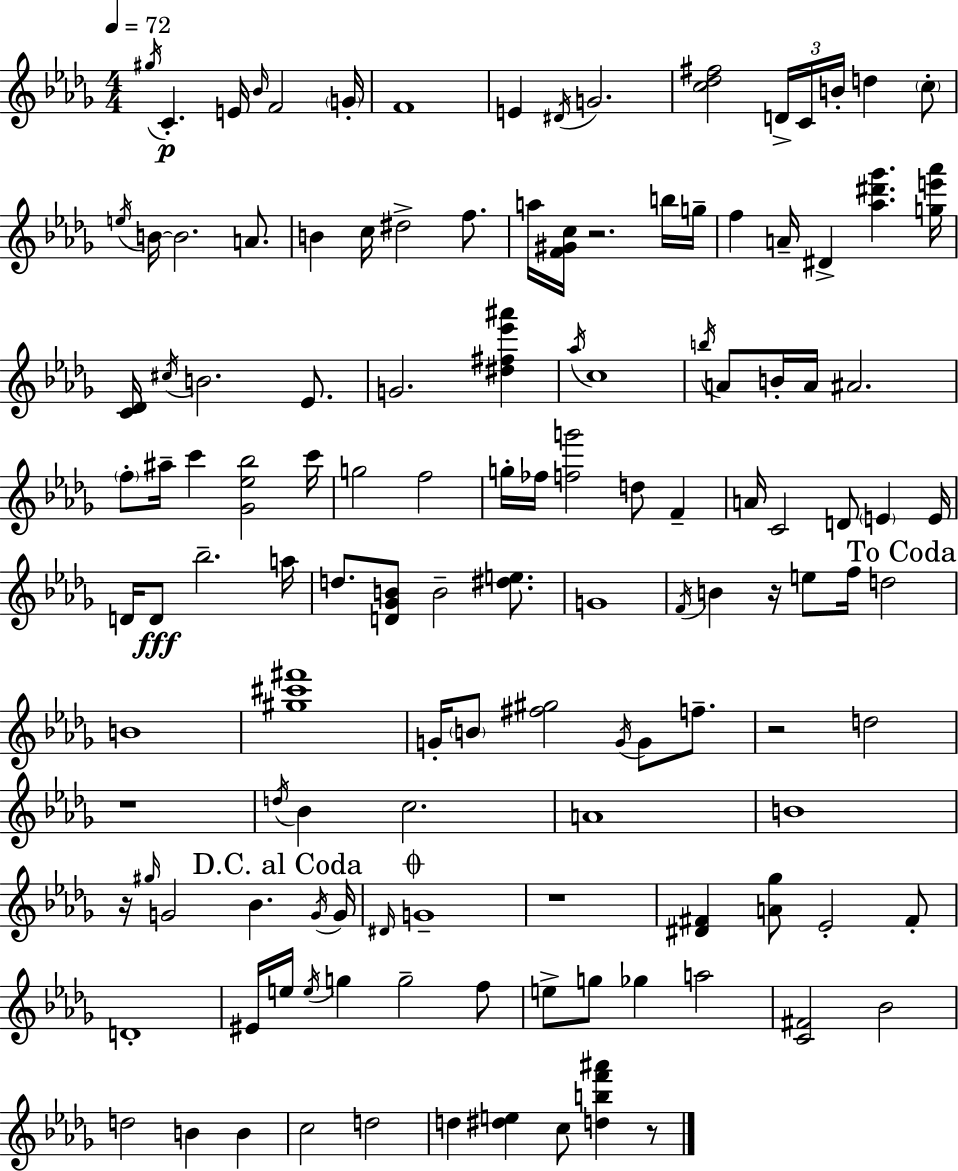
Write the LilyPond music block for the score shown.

{
  \clef treble
  \numericTimeSignature
  \time 4/4
  \key bes \minor
  \tempo 4 = 72
  \acciaccatura { gis''16 }\p c'4.-. e'16 \grace { bes'16 } f'2 \parenthesize g'16-. | f'1 | e'4 \acciaccatura { dis'16 } g'2. | <c'' des'' fis''>2 \tuplet 3/2 { d'16-> c'16 b'16-. } d''4 \parenthesize c''8-. | \break \acciaccatura { e''16 } b'16~ b'2. a'8. | b'4 c''16 dis''2-> f''8. | a''16 <f' gis' c''>16 r2. b''16 g''16-- | f''4 a'16-- dis'4-> <aes'' dis''' ges'''>4. <g'' e''' aes'''>16 | \break <c' des'>16 \acciaccatura { cis''16 } b'2. ees'8. | g'2. <dis'' fis'' ees''' ais'''>4 | \acciaccatura { aes''16 } c''1 | \acciaccatura { b''16 } a'8 b'16-. a'16 ais'2. | \break \parenthesize f''8-. ais''16-- c'''4 <ges' ees'' bes''>2 c'''16 | g''2 f''2 | g''16-. fes''16 <f'' g'''>2 d''8 f'4-- | a'16 c'2 d'8 \parenthesize e'4 e'16 | \break d'16 d'8\fff bes''2.-- a''16 | d''8. <d' ges' b'>8 b'2-- <dis'' e''>8. | g'1 | \acciaccatura { f'16 } b'4 r16 e''8 f''16 d''2 | \break \once \override Score.RehearsalMark.break-visibility = #begin-of-line-invisible \once \override Score.RehearsalMark.self-alignment-X = #RIGHT \mark "To Coda" b'1 | <gis'' cis''' fis'''>1 | g'16-. \parenthesize b'8 <fis'' gis''>2 \acciaccatura { g'16 } g'8 f''8.-- | r2 d''2 | \break r1 | \acciaccatura { d''16 } bes'4 c''2. | a'1 | b'1 | \break r16 \grace { gis''16 } g'2 bes'4. \acciaccatura { g'16 } g'16 | \once \override Score.RehearsalMark.break-visibility = #begin-of-line-invisible \once \override Score.RehearsalMark.self-alignment-X = #RIGHT \mark "D.C. al Coda" \grace { dis'16 } <>^\markup { \musicglyph "scripts.coda" } g'1-- | r1 | <dis' fis'>4 <a' ges''>8 ees'2-. fis'8-. | \break d'1-. | eis'16 e''16 \acciaccatura { e''16 } g''4 g''2-- f''8 | e''8-> g''8 ges''4 a''2 | <c' fis'>2 bes'2 | \break d''2 b'4 b'4 | c''2 d''2 | d''4 <dis'' e''>4 c''8 <d'' b'' f''' ais'''>4 r8 | \bar "|."
}